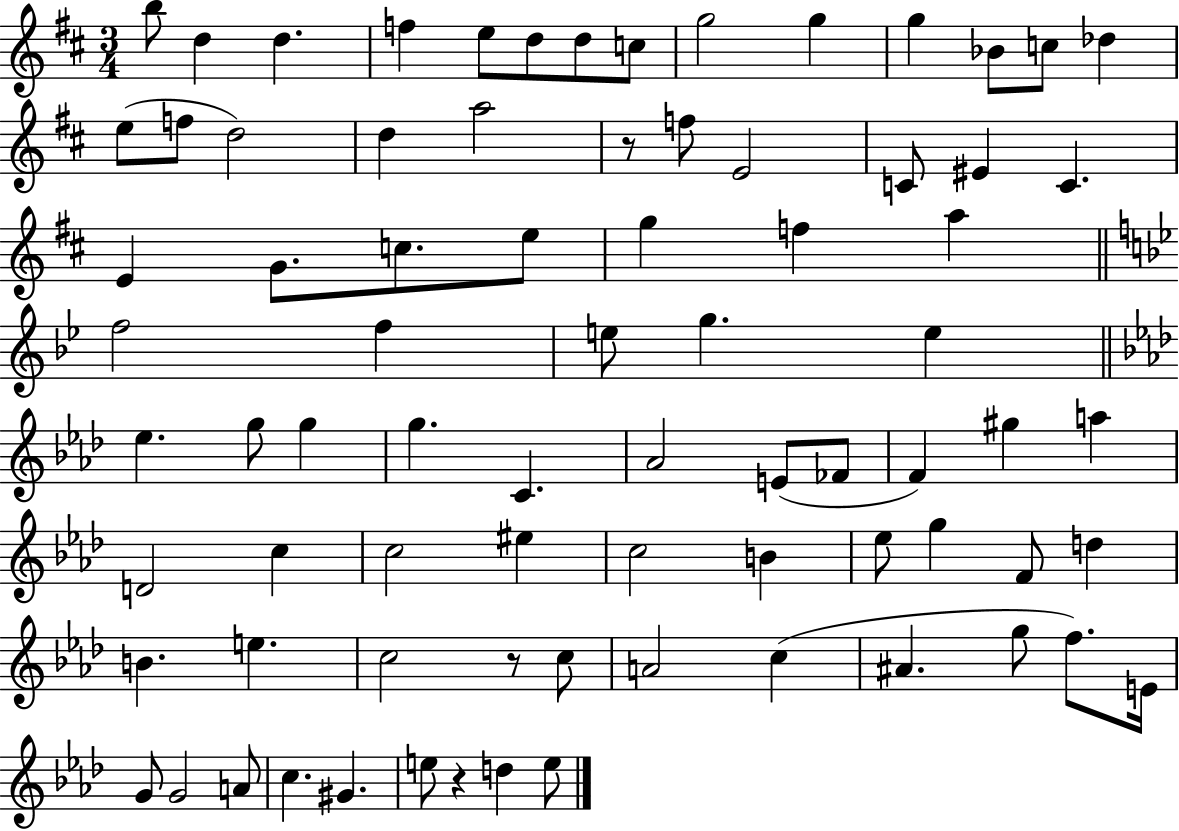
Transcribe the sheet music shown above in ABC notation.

X:1
T:
M:3/4
L:1/8
K:D
b d2 d3 | =f2 e d d =c | g4 g2 | g2 _B =c _d2 |
(e =f d4) | d2 a4 | z =f E4 | =C ^E2 =C3 |
E2 G3/2 =c3/2 e | g2 =f2 a2 ||
K:Bb
f4 f2 | =e g3 =e2 ||
K:Ab
e3 g g2 | g3 C3 | A4 (=E _F | F2) ^g2 =a2 |
=D4 c2 | c4 ^e2 | c4 =B2 | e g2 F =d2 |
=B3 =e3 | c4 z c | =A4 (c2 | ^A3 g f3/2) =E/2 |
G G4 =A | c3 ^G3 | =e z2 =d2 =e |]